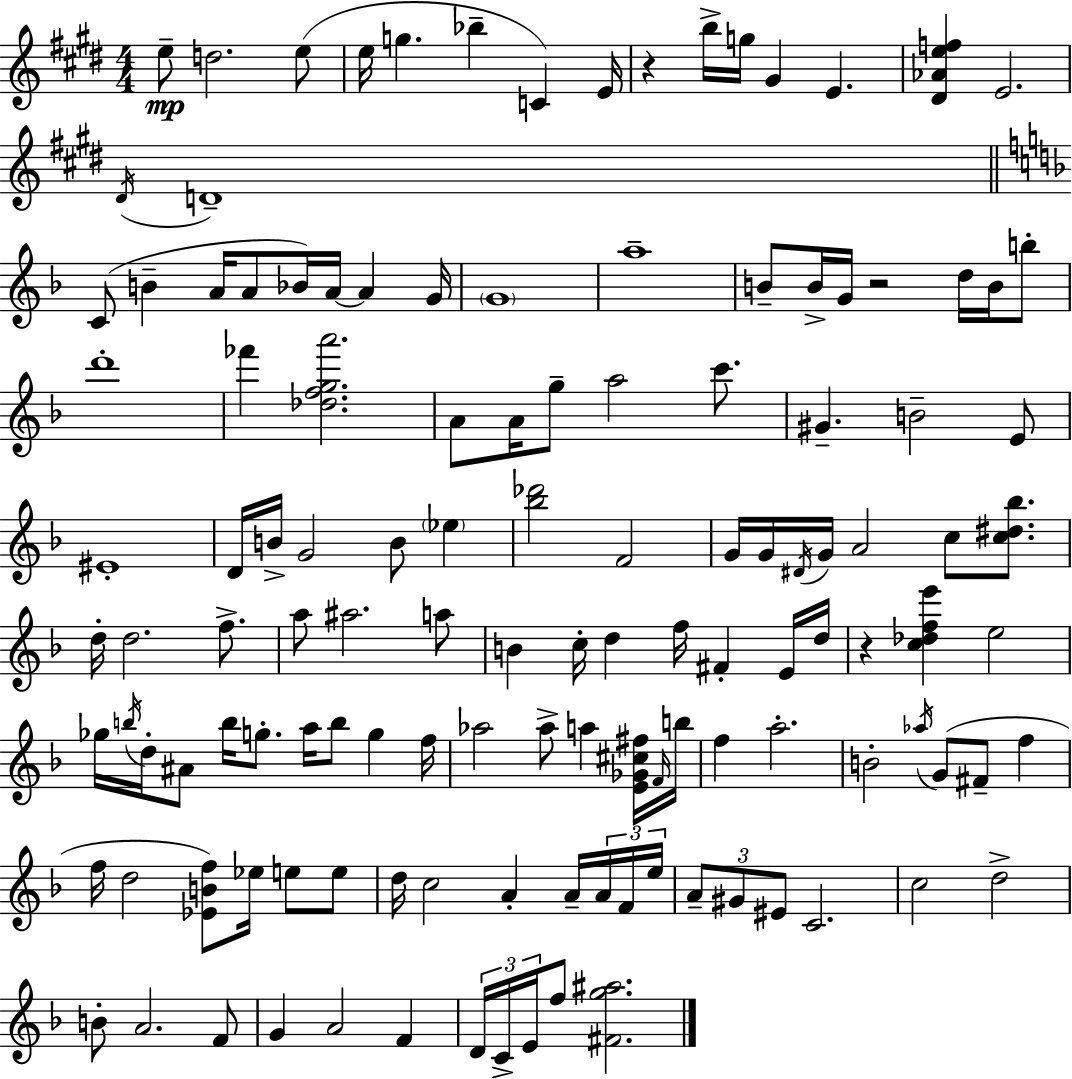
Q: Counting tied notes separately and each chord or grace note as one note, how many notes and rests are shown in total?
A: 129